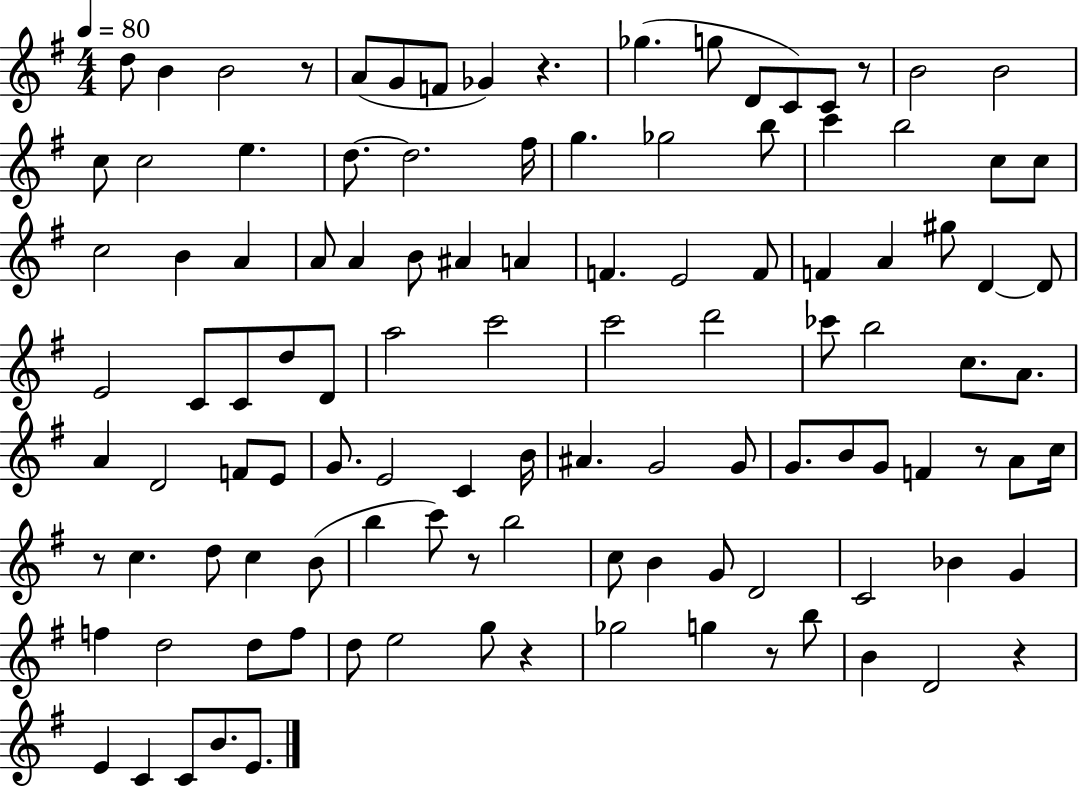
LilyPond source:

{
  \clef treble
  \numericTimeSignature
  \time 4/4
  \key g \major
  \tempo 4 = 80
  d''8 b'4 b'2 r8 | a'8( g'8 f'8 ges'4) r4. | ges''4.( g''8 d'8 c'8) c'8 r8 | b'2 b'2 | \break c''8 c''2 e''4. | d''8.~ d''2. fis''16 | g''4. ges''2 b''8 | c'''4 b''2 c''8 c''8 | \break c''2 b'4 a'4 | a'8 a'4 b'8 ais'4 a'4 | f'4. e'2 f'8 | f'4 a'4 gis''8 d'4~ d'8 | \break e'2 c'8 c'8 d''8 d'8 | a''2 c'''2 | c'''2 d'''2 | ces'''8 b''2 c''8. a'8. | \break a'4 d'2 f'8 e'8 | g'8. e'2 c'4 b'16 | ais'4. g'2 g'8 | g'8. b'8 g'8 f'4 r8 a'8 c''16 | \break r8 c''4. d''8 c''4 b'8( | b''4 c'''8) r8 b''2 | c''8 b'4 g'8 d'2 | c'2 bes'4 g'4 | \break f''4 d''2 d''8 f''8 | d''8 e''2 g''8 r4 | ges''2 g''4 r8 b''8 | b'4 d'2 r4 | \break e'4 c'4 c'8 b'8. e'8. | \bar "|."
}